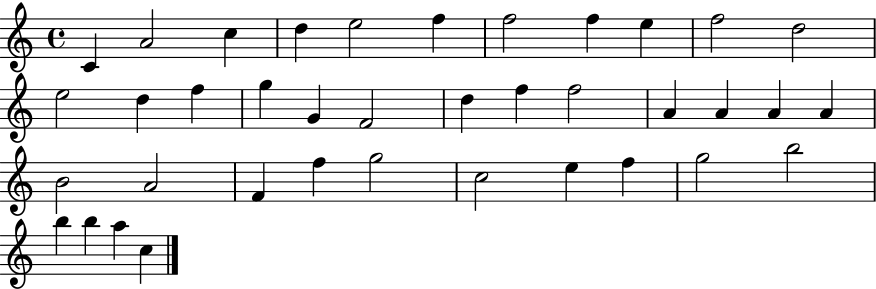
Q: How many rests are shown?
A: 0